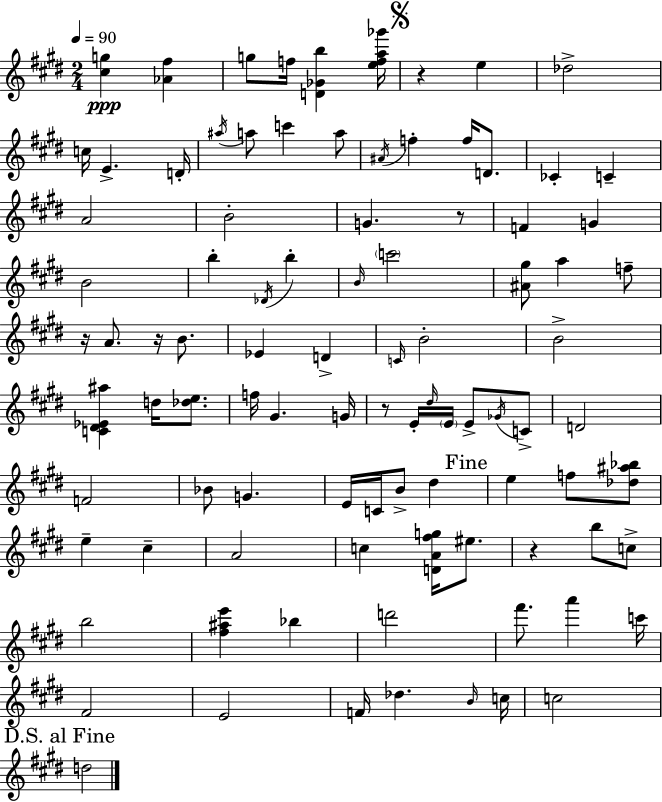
{
  \clef treble
  \numericTimeSignature
  \time 2/4
  \key e \major
  \tempo 4 = 90
  <cis'' g''>4\ppp <aes' fis''>4 | g''8 f''16 <d' ges' b''>4 <e'' f'' a'' ges'''>16 | \mark \markup { \musicglyph "scripts.segno" } r4 e''4 | des''2-> | \break c''16 e'4.-> d'16-. | \acciaccatura { ais''16 } a''8 c'''4 a''8 | \acciaccatura { ais'16 } f''4-. f''16 d'8. | ces'4-. c'4-- | \break a'2 | b'2-. | g'4. r8 | f'4 g'4 | \break b'2 | b''4-. \acciaccatura { des'16 } b''4-. | \grace { b'16 } \parenthesize c'''2 | <ais' gis''>8 a''4 f''8-- | \break r16 a'8. r16 b'8. | ees'4 d'4-> | \grace { c'16 } b'2-. | b'2-> | \break <c' dis' ees' ais''>4 d''16 <des'' e''>8. | f''16 gis'4. g'16 | r8 e'16-. \grace { dis''16 } \parenthesize e'16 e'8-> \acciaccatura { ges'16 } c'8-> | d'2 | \break f'2 | bes'8 g'4. | e'16 c'16 b'8-> dis''4 | \once \override Score.RehearsalMark.break-visibility = #begin-of-line-invisible \once \override Score.RehearsalMark.self-alignment-X = #RIGHT \mark "Fine" e''4 f''8 <des'' ais'' bes''>8 | \break e''4-- cis''4-- | a'2 | c''4 <d' a' fis'' g''>16 eis''8. | r4 b''8 c''8-> | \break b''2 | <fis'' ais'' e'''>4 bes''4 | d'''2 | fis'''8. a'''4 c'''16 | \break fis'2 | e'2 | f'16 des''4. \grace { b'16 } c''16 | c''2 | \break d''2 | \once \override Score.RehearsalMark.break-visibility = #begin-of-line-invisible \once \override Score.RehearsalMark.self-alignment-X = #RIGHT \mark "D.S. al Fine" \bar "|."
}